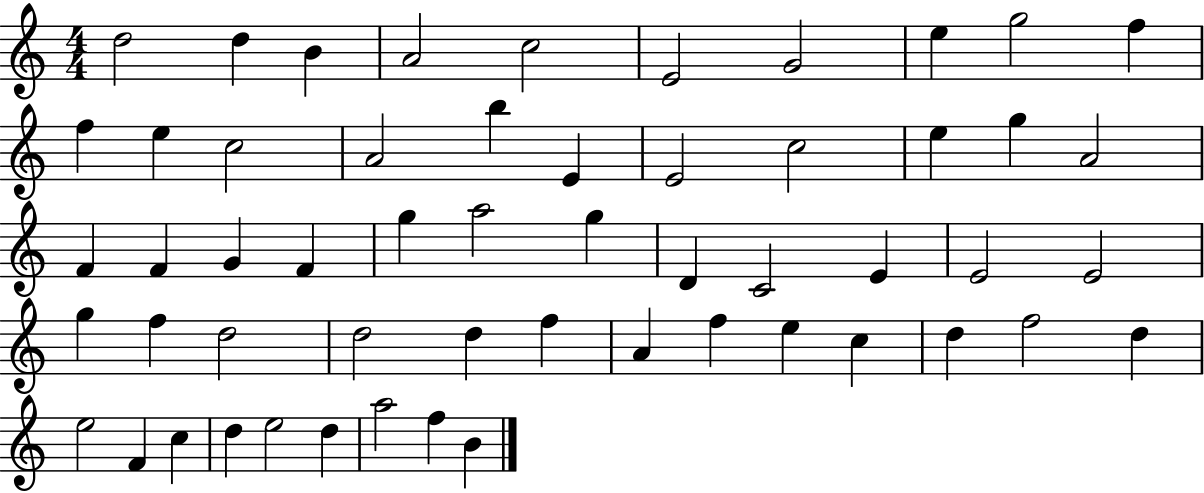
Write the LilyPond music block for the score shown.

{
  \clef treble
  \numericTimeSignature
  \time 4/4
  \key c \major
  d''2 d''4 b'4 | a'2 c''2 | e'2 g'2 | e''4 g''2 f''4 | \break f''4 e''4 c''2 | a'2 b''4 e'4 | e'2 c''2 | e''4 g''4 a'2 | \break f'4 f'4 g'4 f'4 | g''4 a''2 g''4 | d'4 c'2 e'4 | e'2 e'2 | \break g''4 f''4 d''2 | d''2 d''4 f''4 | a'4 f''4 e''4 c''4 | d''4 f''2 d''4 | \break e''2 f'4 c''4 | d''4 e''2 d''4 | a''2 f''4 b'4 | \bar "|."
}